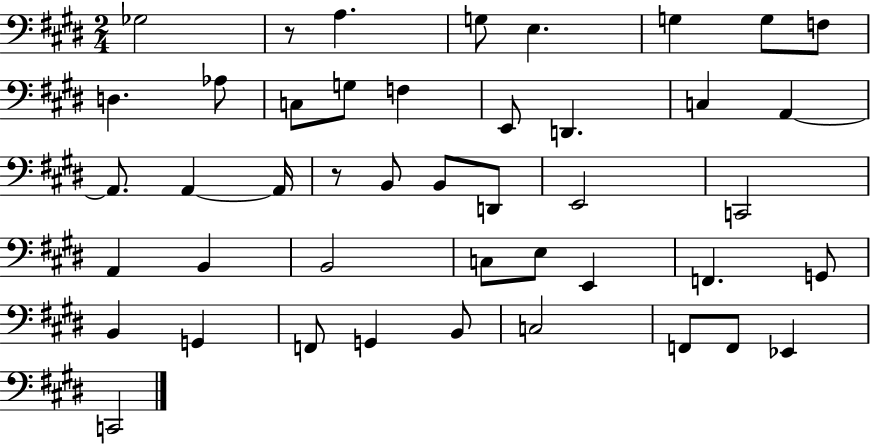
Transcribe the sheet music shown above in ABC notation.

X:1
T:
M:2/4
L:1/8
K:E clef=bass
_G,4 | z A,3 | =G, E,3 | =G,2 =G, =F, |
=D,3 _A, | =C, =G, =F,2 | E,, =D,,3 | =C,2 A,,2- |
A,,3/2 A,,2- A,,/2 | z B,, B,, =D,, | E,,4 | =C,,4 |
A,,2 B,,2 | B,,4 | =C, E, E,,2 | =F,,3 =G,, |
B,,2 =G,,2 | =F,, =G,,2 B,, | =C,4 | =F,, =F,, _E,,2 |
=C,,4 |]